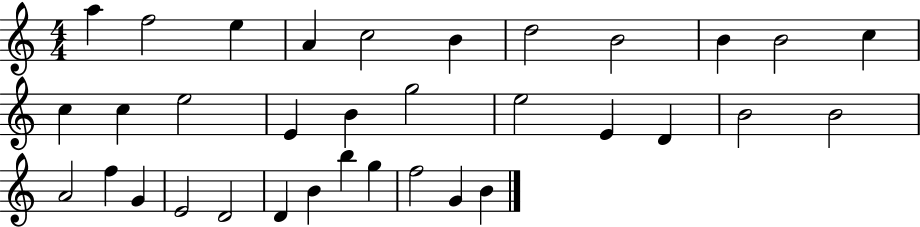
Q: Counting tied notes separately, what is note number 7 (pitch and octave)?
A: D5